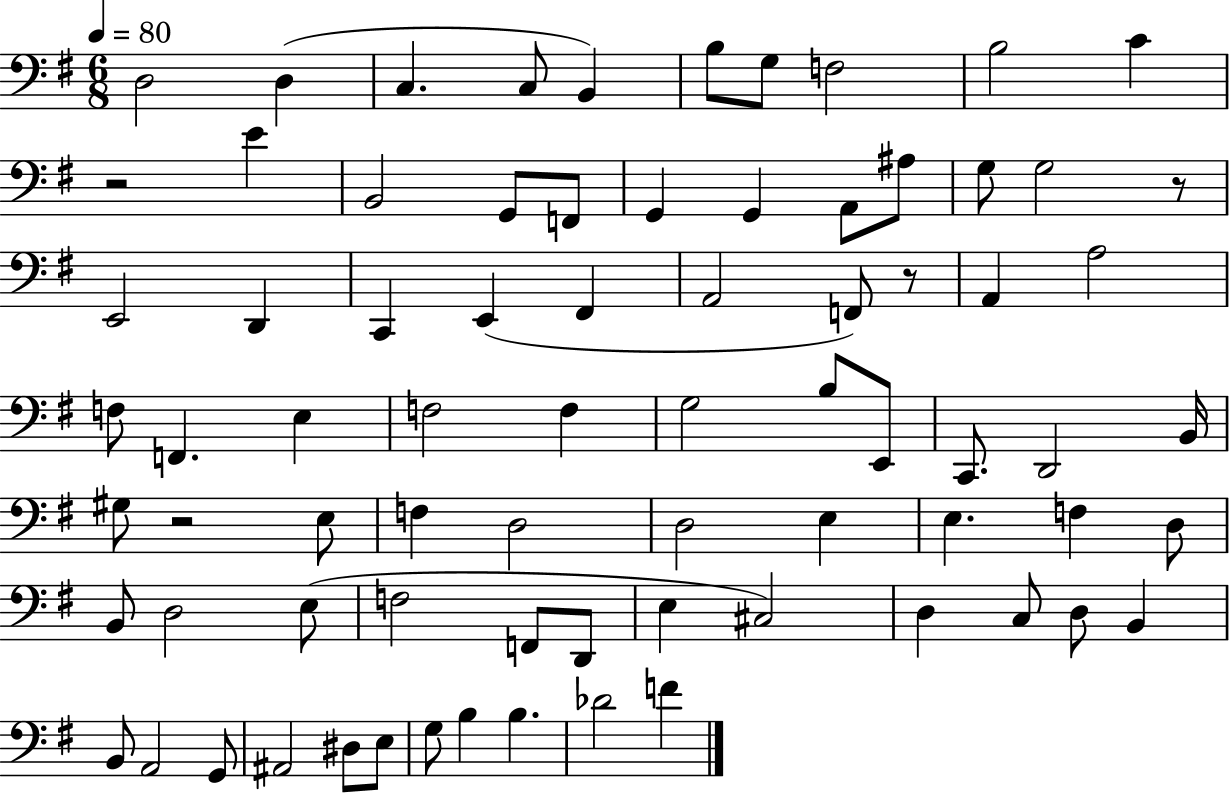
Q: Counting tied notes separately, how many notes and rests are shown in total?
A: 76